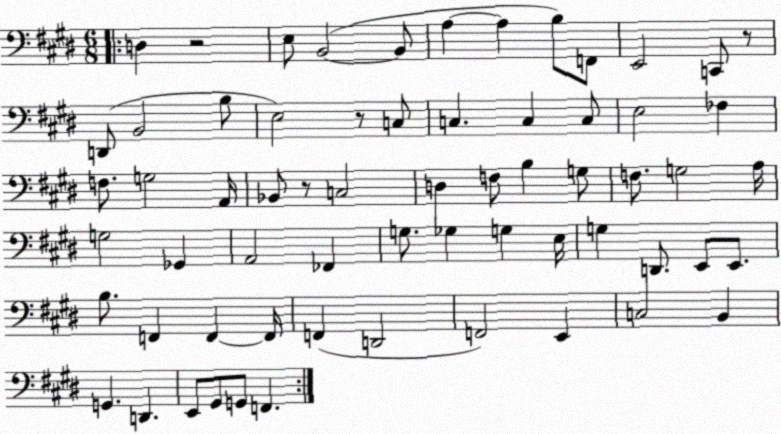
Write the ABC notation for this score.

X:1
T:
M:6/8
L:1/8
K:E clef=bass
|: =D,2 z4 | E, (B,,4- B,, | A,2- A,2 B,) =F,, | E,,4 =C,, z |
(=D,, B,,4 B, | E,4) z =C, | =C,3 =C,2 =C, | E,4 _F,2 |
=F,3/2 =G,4 A,,/2 | _B,, z =C,4 | =D,2 =F, B,2 =G, | =F,3/2 =G,4 A,/2 |
=G,4 _G,,2 | A,,4 _F,,2 | =G,3/2 _G,2 =G,2 E,/2 | =G,2 =D,,3/2 E,, E,,3/2 |
B,3/2 =F,,2 =F,,2- =F,,/2 | (=F,,2 =D,,4 | =F,,4) E,,2 | =C,4 B,,2 |
=G,,3 =D,,3 | E,, G,, =G,, =F,,3 :|